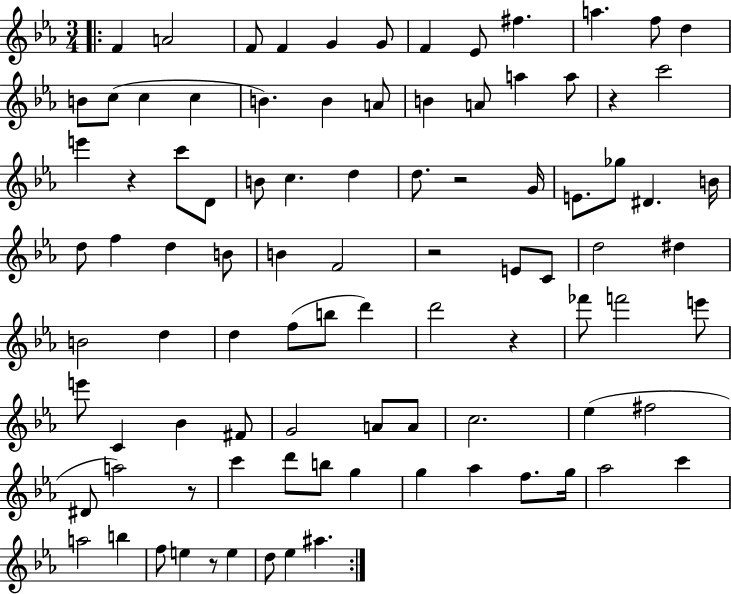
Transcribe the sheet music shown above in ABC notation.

X:1
T:
M:3/4
L:1/8
K:Eb
|: F2 =A4 | F F2 G2 G | F2 E ^f3 | =a3 f d2 |
=B (c c2 c2 | =B3) =B2 =A | =B2 =A =a2 =a | z2 c'4 |
=e'2 z2 c' D | =B c3 d2 | d3/2 z4 G/2 | =E3/2 _g ^D3 =B/2 |
d f2 d2 =B | =B2 F4 | z4 =E C | d4 ^d2 |
=B4 d2 | d2 (f =b d'2) | d'4 z2 | _f' =f'4 =e' |
=e' C2 B2 ^F | G4 =A =A | c6 | (e2 ^f4 |
^D =a4) z | c'2 d' =b g2 | g2 a2 f3/2 g/2 | a4 c'2 |
=a4 =b2 | f =e2 z =e2 | d e2 ^a3 :|